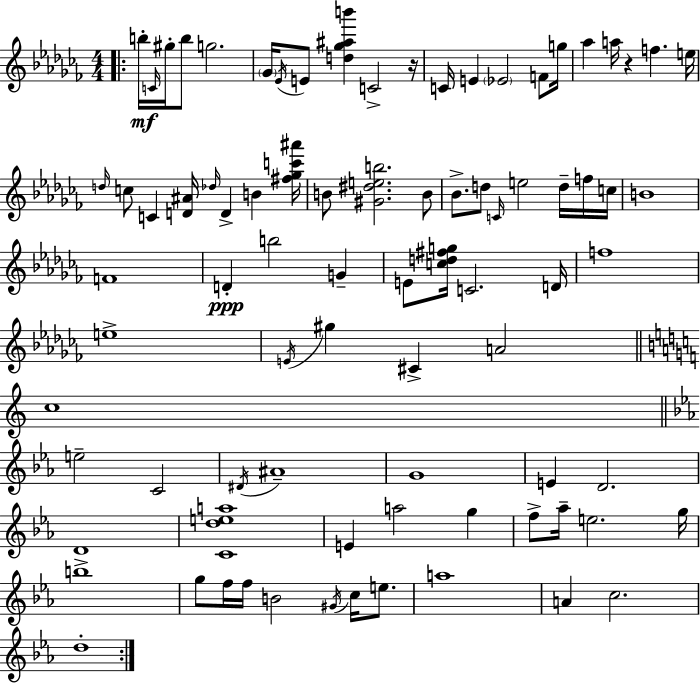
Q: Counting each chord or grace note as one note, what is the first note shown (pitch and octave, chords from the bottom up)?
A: B5